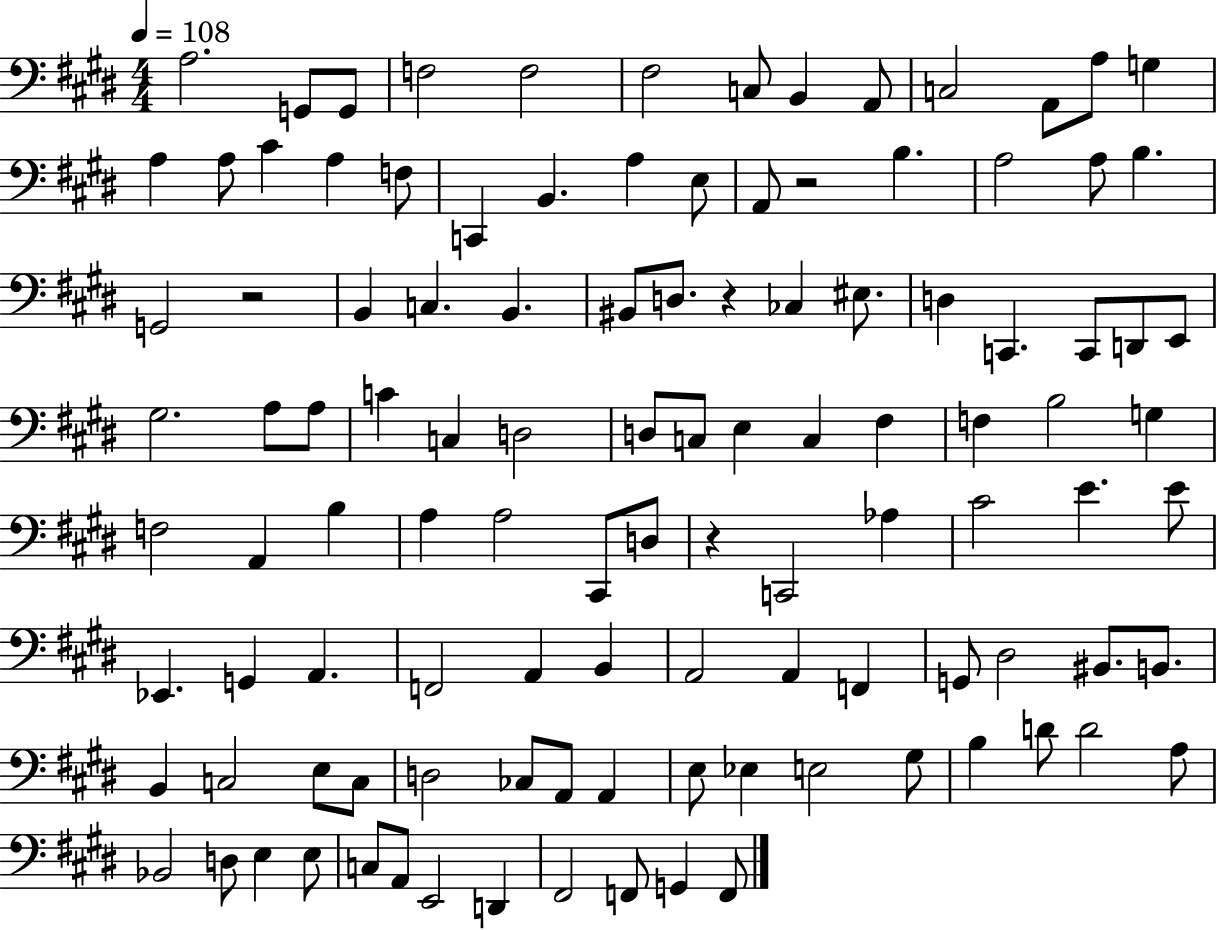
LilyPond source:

{
  \clef bass
  \numericTimeSignature
  \time 4/4
  \key e \major
  \tempo 4 = 108
  a2. g,8 g,8 | f2 f2 | fis2 c8 b,4 a,8 | c2 a,8 a8 g4 | \break a4 a8 cis'4 a4 f8 | c,4 b,4. a4 e8 | a,8 r2 b4. | a2 a8 b4. | \break g,2 r2 | b,4 c4. b,4. | bis,8 d8. r4 ces4 eis8. | d4 c,4. c,8 d,8 e,8 | \break gis2. a8 a8 | c'4 c4 d2 | d8 c8 e4 c4 fis4 | f4 b2 g4 | \break f2 a,4 b4 | a4 a2 cis,8 d8 | r4 c,2 aes4 | cis'2 e'4. e'8 | \break ees,4. g,4 a,4. | f,2 a,4 b,4 | a,2 a,4 f,4 | g,8 dis2 bis,8. b,8. | \break b,4 c2 e8 c8 | d2 ces8 a,8 a,4 | e8 ees4 e2 gis8 | b4 d'8 d'2 a8 | \break bes,2 d8 e4 e8 | c8 a,8 e,2 d,4 | fis,2 f,8 g,4 f,8 | \bar "|."
}